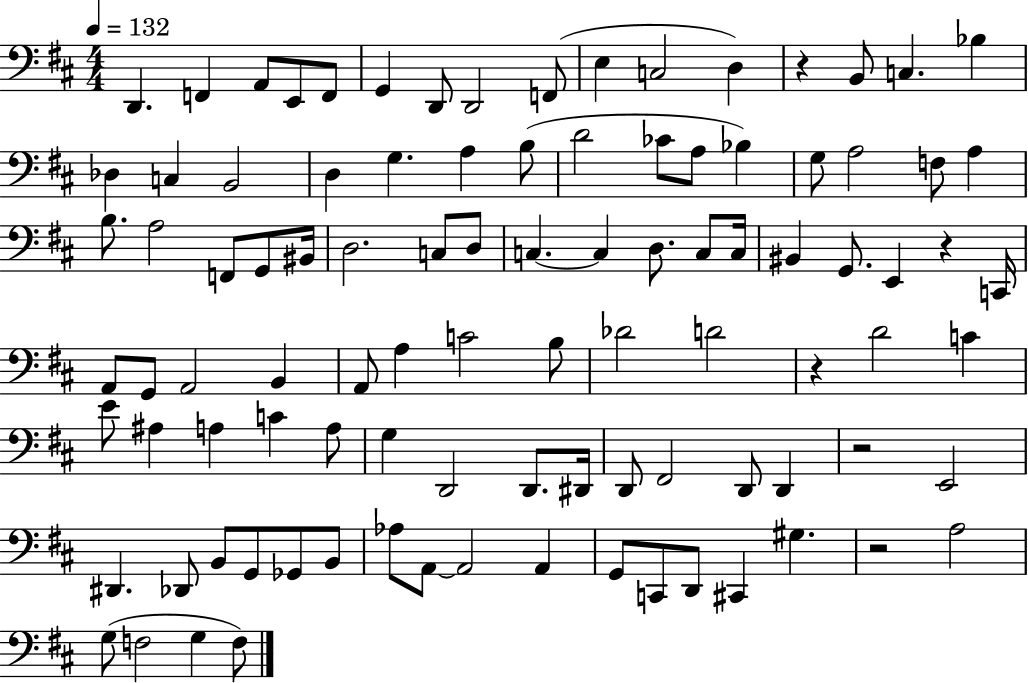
X:1
T:
M:4/4
L:1/8
Q:1/4=132
K:D clef=bass
D,,3 =F,,2 A,, E,, =F,, | G,,2 D,, D,,4 (=F,, | E,2 =C,4 D,2) | z2 B,, =C,3 _B,2 |
_D,2 =C,2 B,,4 | D,2 G,3 A,2 (B, | D4 _C A, _B,2) | G, A,4 =F, A,2 |
B,3/2 A,4 =F,, G,, ^B,,/2 | D,6 =C, D, | =C,3- =C,2 D,3/2 =C, =C,/2 | ^B,,2 G,,3/2 E,,2 z2 =C,,/2 |
A,, G,, A,,4 B,,2 | A,, A,2 =C4 B, | _D4 =D4 | z2 D4 =C2 |
E ^A,2 =A,2 =C2 =A, | G,2 D,,4 D,,3/2 ^D,,/2 | D,, F,,4 D,, D,,2 | z4 E,,4 |
^D,,3 _D,, B,, G,, _G,, B,, | _A, =A,,- =A,,4 =A,,2 | G,, =C,, D,, ^C,,2 ^G,3 | z4 A,4 |
(G, =F,4 G,2 =F,) |]